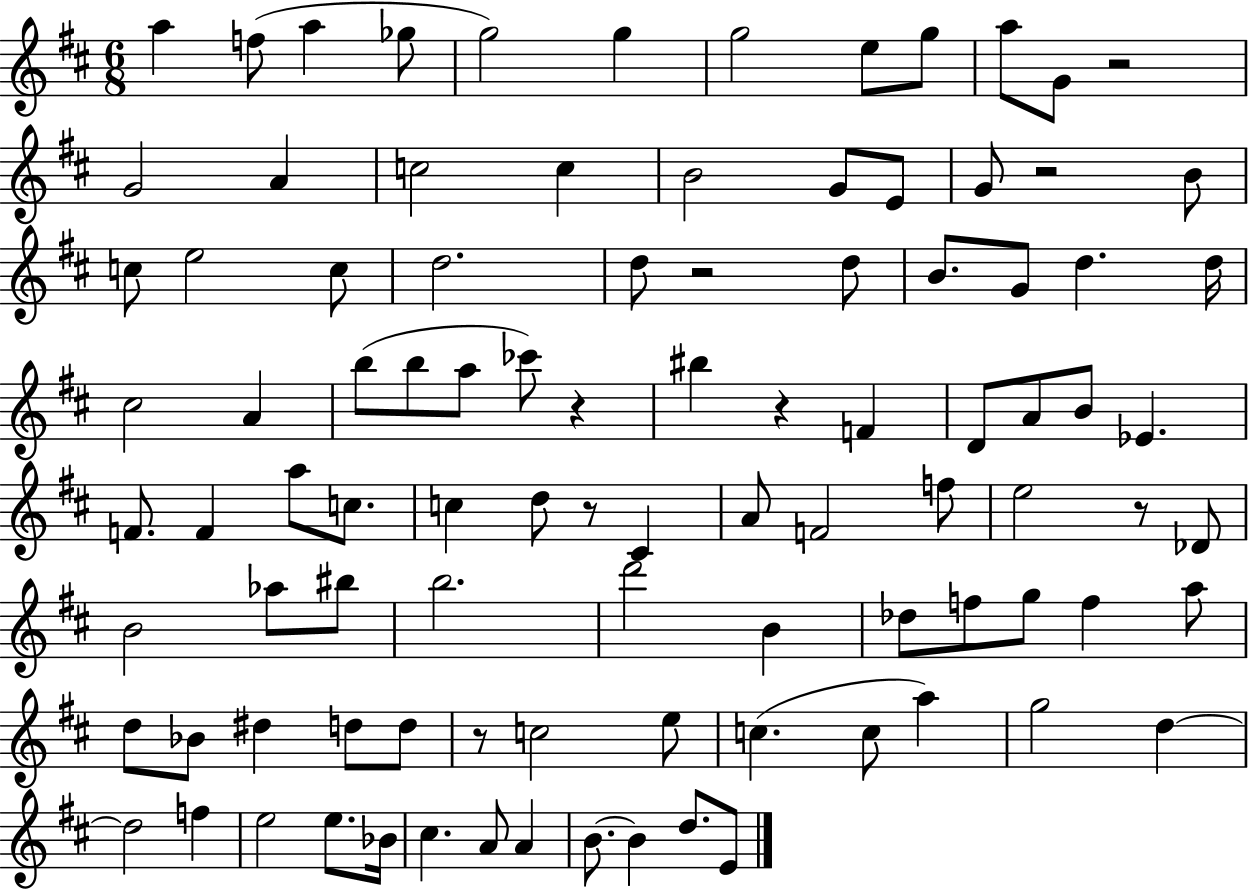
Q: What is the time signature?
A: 6/8